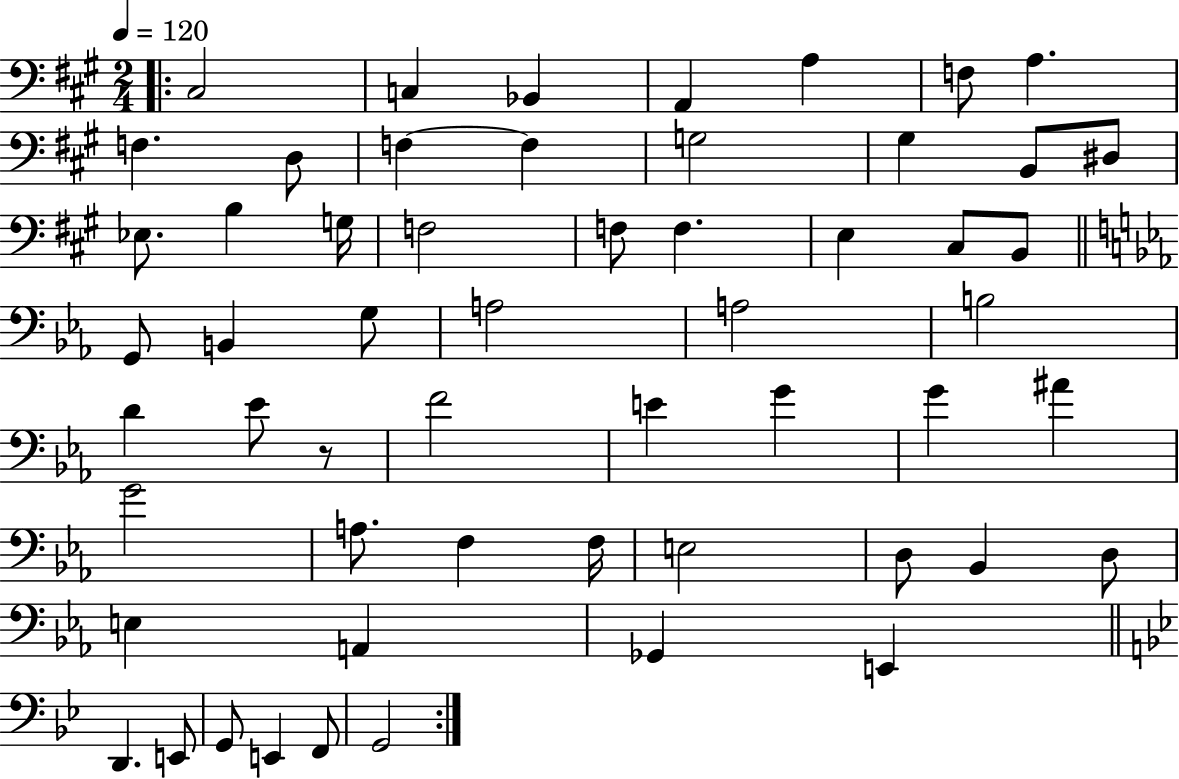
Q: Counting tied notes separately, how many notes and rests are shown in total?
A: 56